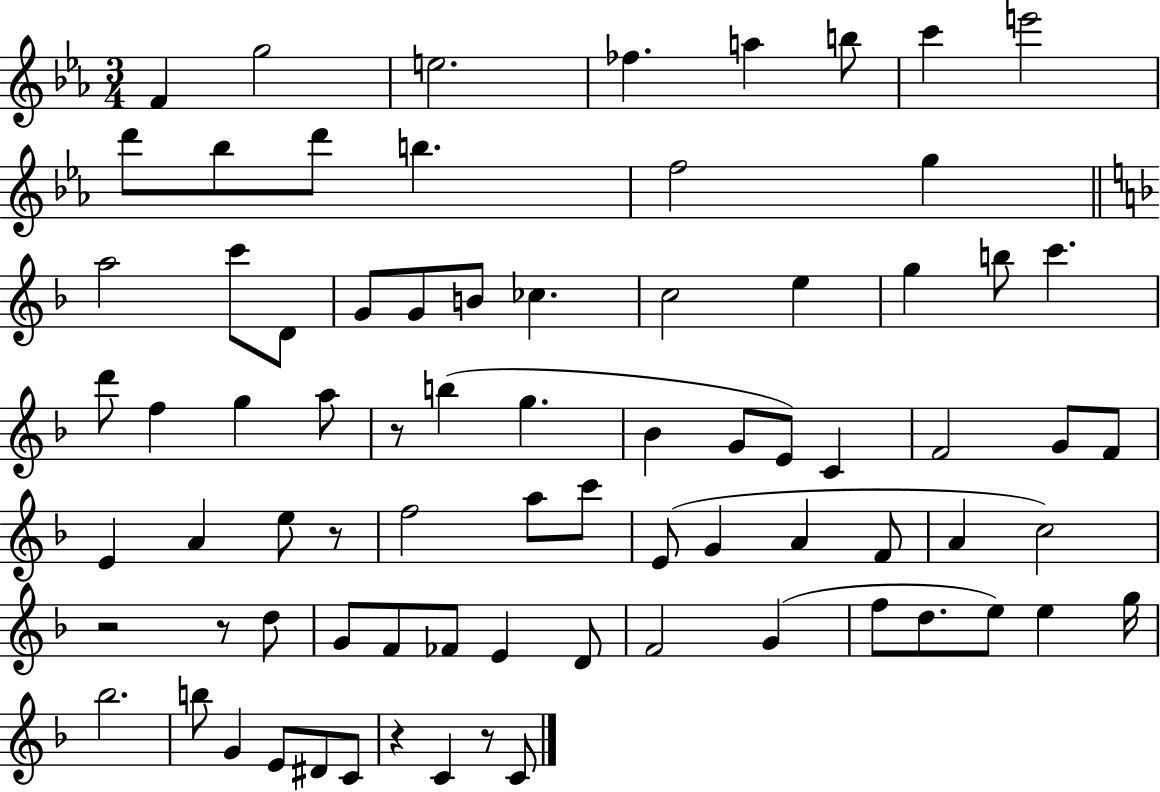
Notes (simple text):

F4/q G5/h E5/h. Fb5/q. A5/q B5/e C6/q E6/h D6/e Bb5/e D6/e B5/q. F5/h G5/q A5/h C6/e D4/e G4/e G4/e B4/e Cb5/q. C5/h E5/q G5/q B5/e C6/q. D6/e F5/q G5/q A5/e R/e B5/q G5/q. Bb4/q G4/e E4/e C4/q F4/h G4/e F4/e E4/q A4/q E5/e R/e F5/h A5/e C6/e E4/e G4/q A4/q F4/e A4/q C5/h R/h R/e D5/e G4/e F4/e Fb4/e E4/q D4/e F4/h G4/q F5/e D5/e. E5/e E5/q G5/s Bb5/h. B5/e G4/q E4/e D#4/e C4/e R/q C4/q R/e C4/e